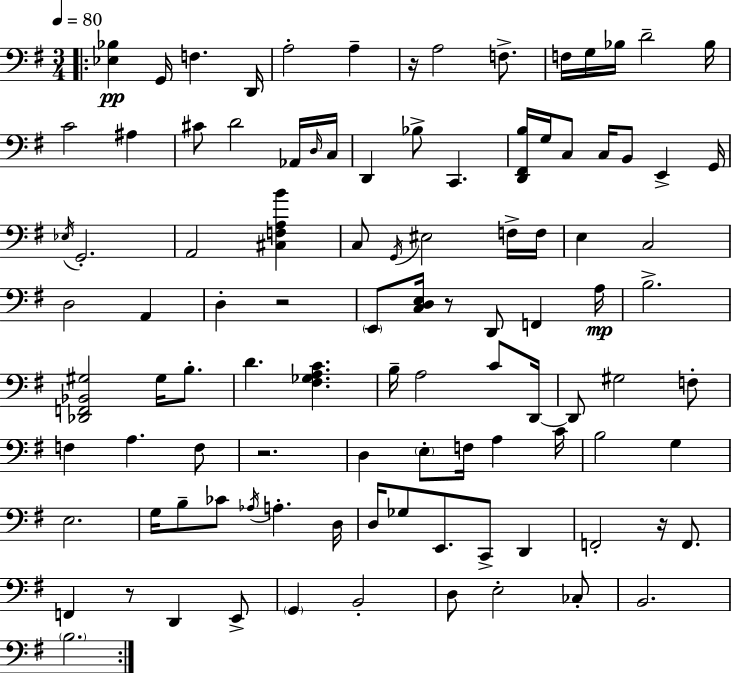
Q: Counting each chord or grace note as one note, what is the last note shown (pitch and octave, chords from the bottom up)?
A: B3